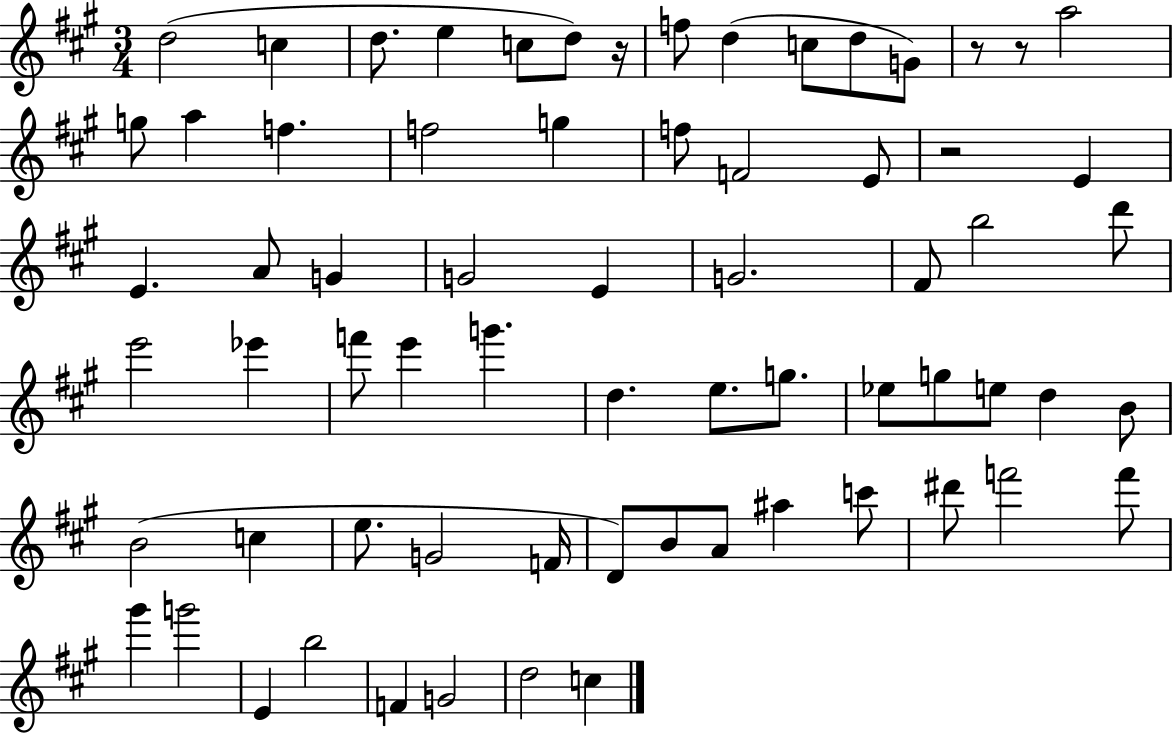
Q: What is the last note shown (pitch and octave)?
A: C5